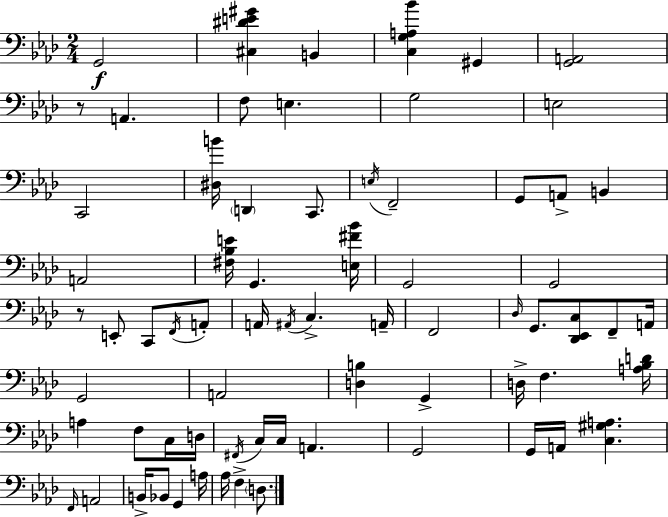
G2/h [C#3,D#4,E4,G#4]/q B2/q [C3,G3,A3,Bb4]/q G#2/q [G2,A2]/h R/e A2/q. F3/e E3/q. G3/h E3/h C2/h [D#3,B4]/s D2/q C2/e. {E3/s} F2/h G2/e A2/e B2/q A2/h [F#3,Bb3,E4]/s G2/q. [E3,F#4,Bb4]/s G2/h G2/h R/e E2/e C2/e {F2/s} A2/e A2/s {A#2/s} C3/q. A2/s F2/h {Db3/s} G2/e. [Db2,Eb2,C3]/e F2/e A2/s G2/h A2/h [D3,B3]/q G2/q D3/s F3/q. [A3,Bb3,D4]/s A3/q F3/e C3/s D3/s {F#2/s} C3/s C3/s A2/q. G2/h G2/s A2/s [C3,G#3,A3]/q. {F2/s} A2/h B2/s Bb2/e G2/q A3/s Ab3/s F3/q D3/e.